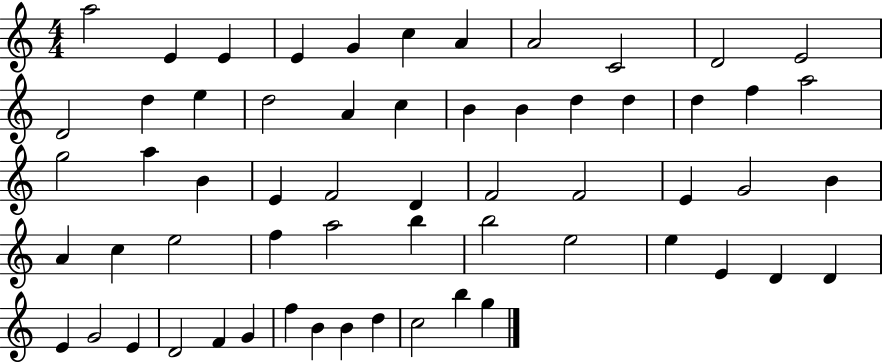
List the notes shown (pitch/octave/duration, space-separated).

A5/h E4/q E4/q E4/q G4/q C5/q A4/q A4/h C4/h D4/h E4/h D4/h D5/q E5/q D5/h A4/q C5/q B4/q B4/q D5/q D5/q D5/q F5/q A5/h G5/h A5/q B4/q E4/q F4/h D4/q F4/h F4/h E4/q G4/h B4/q A4/q C5/q E5/h F5/q A5/h B5/q B5/h E5/h E5/q E4/q D4/q D4/q E4/q G4/h E4/q D4/h F4/q G4/q F5/q B4/q B4/q D5/q C5/h B5/q G5/q